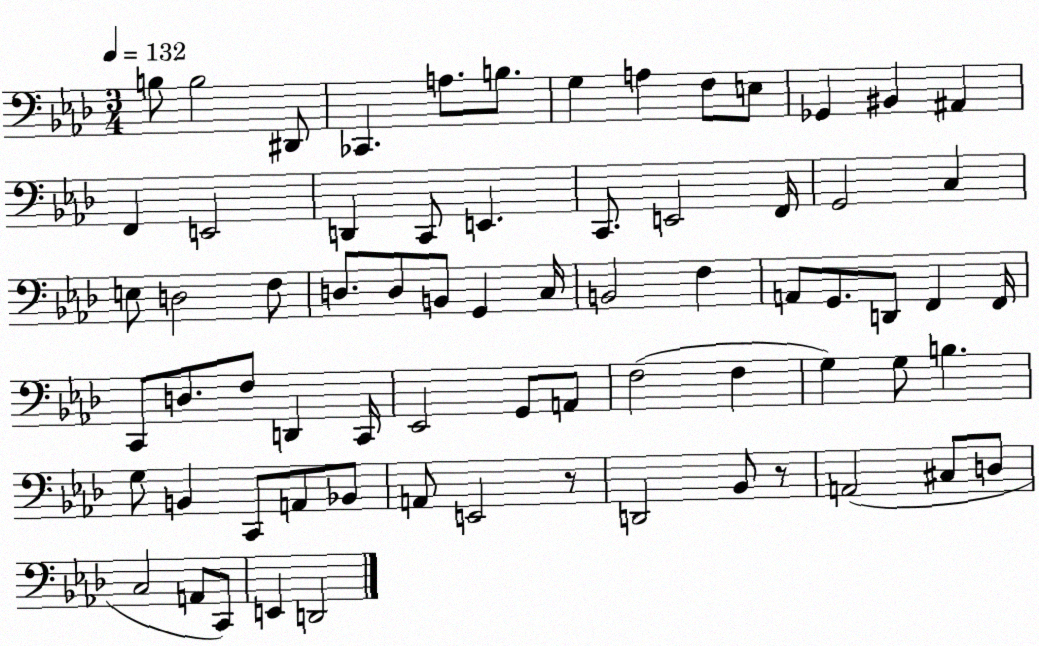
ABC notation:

X:1
T:
M:3/4
L:1/8
Q:1/4=132
K:Ab clef=bass
=B, =B,4 ^D,, | _C,,3 =A,3/2 =B,3/2 | G,2 =A,2 F, =E, | _G,,2 ^B,,2 ^A,,2 |
F,,2 =E,,4 | =D,,2 C,, =E,,3 | C,,3/2 =E,,4 F,,/2 | G,,4 C,2 |
=E, =D,4 F, | =D,3/2 =D, =B,, G,,2 C,/2 | =B,,4 F,2 | =A,, G,,3/2 =D,, F,,2 F,,/2 |
C,, =D,3/2 F, =D,,2 C,,/2 | E,,4 G,, =A,, | (F,4 F,2 | G,2) G, =B,3 |
G, =B,,2 C,, =A,, _B,, | =A,, =E,,4 z | =D,,4 B,, z | (=A,,4 ^C, =D, |
C,4 =A,, C,,) | =E,,2 =D,,4 |]